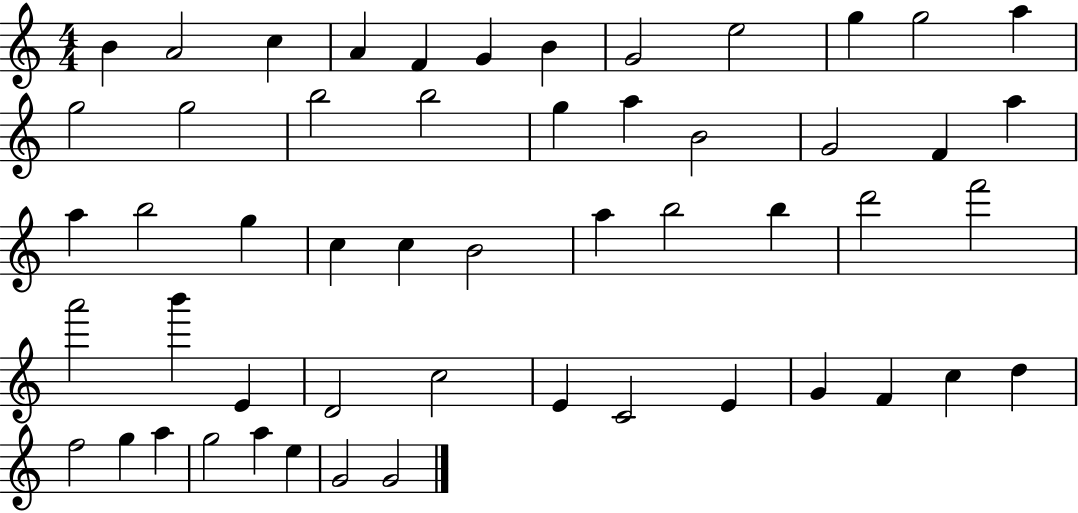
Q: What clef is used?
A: treble